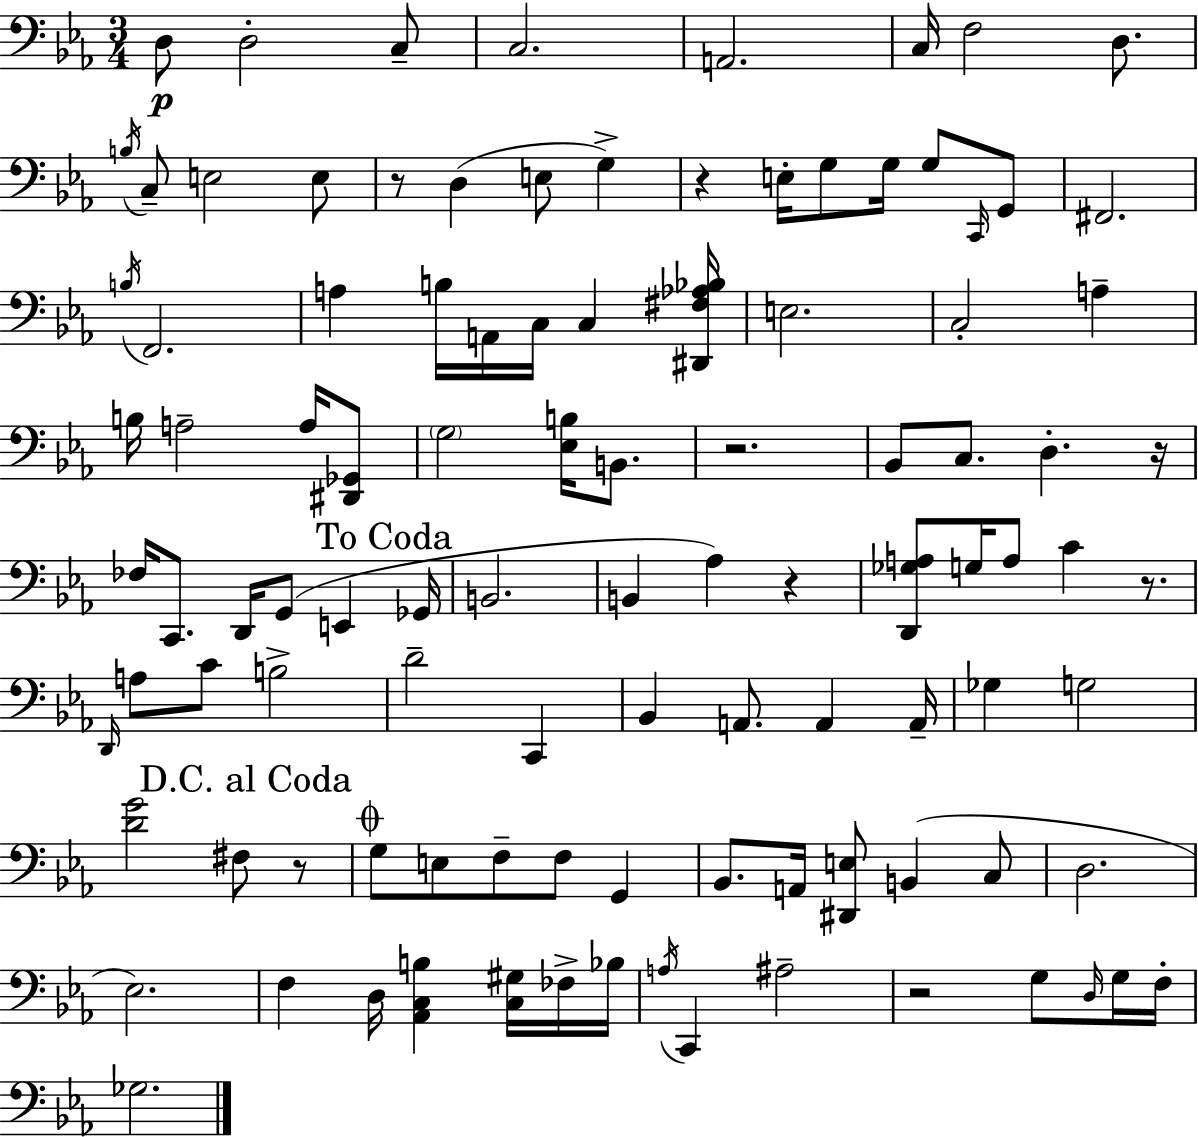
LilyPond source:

{
  \clef bass
  \numericTimeSignature
  \time 3/4
  \key c \minor
  d8\p d2-. c8-- | c2. | a,2. | c16 f2 d8. | \break \acciaccatura { b16 } c8-- e2 e8 | r8 d4( e8 g4->) | r4 e16-. g8 g16 g8 \grace { c,16 } g,8 | fis,2. | \break \acciaccatura { b16 } f,2. | a4 b16 a,16 c16 c4 <dis, fis aes bes>16 | e2. | c2-. a4-- | \break b16 a2-- a16 <dis, ges,>8 | \parenthesize g2 <ees b>16 b,8. | r2. | bes,8 c8. d4.-. r16 | \break fes16 c,8. d,16 g,8( e,4 ges,16 | \once \override Score.RehearsalMark.break-visibility = #begin-of-line-invisible \once \override Score.RehearsalMark.self-alignment-X = #RIGHT \mark "To Coda" b,2. | b,4 aes4) r4 | <d, ges a>8 g16 a8 c'4 r8. | \break \grace { d,16 } a8 c'8 b2-> | d'2-- c,4 | bes,4 a,8. a,4 a,16-- | ges4 g2 | \break <d' g'>2 fis8 r8 | \once \override Score.RehearsalMark.break-visibility = #begin-of-line-invisible \once \override Score.RehearsalMark.self-alignment-X = #RIGHT \mark "D.C. al Coda" <>^\markup { \musicglyph "scripts.coda" } g8 e8 f8-- f8 g,4 | bes,8. a,16 <dis, e>8 b,4( c8 | d2. | \break ees2.) | f4 d16 <aes, c b>4 <c gis>16 fes16-> bes16 | \acciaccatura { a16 } c,4 ais2-- | r2 g8 \grace { d16 } g16 f16-. | \break ges2. | \bar "|."
}